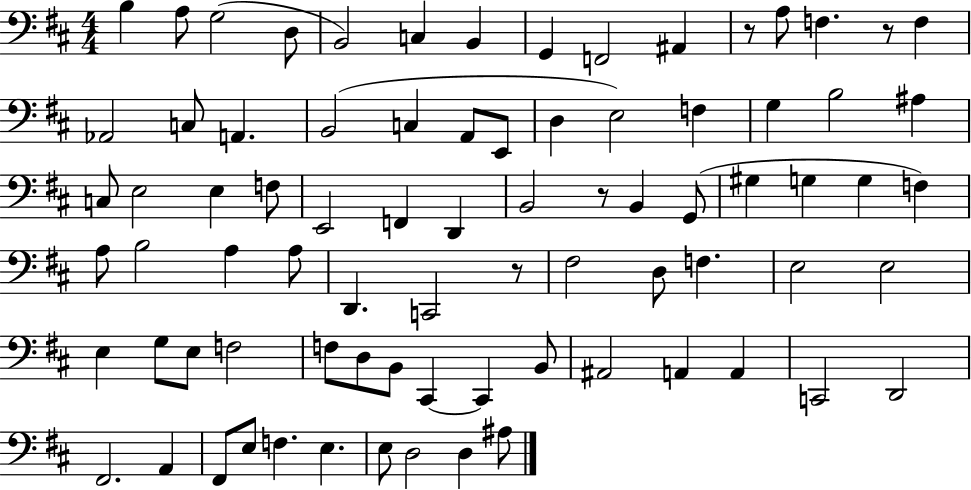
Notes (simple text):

B3/q A3/e G3/h D3/e B2/h C3/q B2/q G2/q F2/h A#2/q R/e A3/e F3/q. R/e F3/q Ab2/h C3/e A2/q. B2/h C3/q A2/e E2/e D3/q E3/h F3/q G3/q B3/h A#3/q C3/e E3/h E3/q F3/e E2/h F2/q D2/q B2/h R/e B2/q G2/e G#3/q G3/q G3/q F3/q A3/e B3/h A3/q A3/e D2/q. C2/h R/e F#3/h D3/e F3/q. E3/h E3/h E3/q G3/e E3/e F3/h F3/e D3/e B2/e C#2/q C#2/q B2/e A#2/h A2/q A2/q C2/h D2/h F#2/h. A2/q F#2/e E3/e F3/q. E3/q. E3/e D3/h D3/q A#3/e